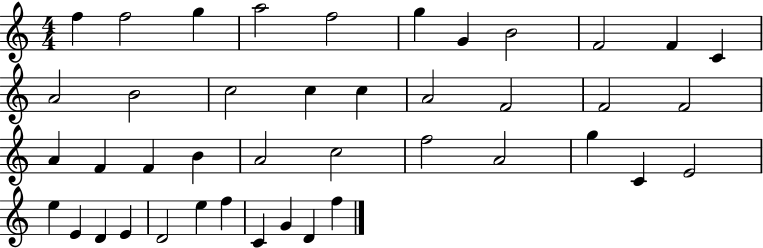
{
  \clef treble
  \numericTimeSignature
  \time 4/4
  \key c \major
  f''4 f''2 g''4 | a''2 f''2 | g''4 g'4 b'2 | f'2 f'4 c'4 | \break a'2 b'2 | c''2 c''4 c''4 | a'2 f'2 | f'2 f'2 | \break a'4 f'4 f'4 b'4 | a'2 c''2 | f''2 a'2 | g''4 c'4 e'2 | \break e''4 e'4 d'4 e'4 | d'2 e''4 f''4 | c'4 g'4 d'4 f''4 | \bar "|."
}